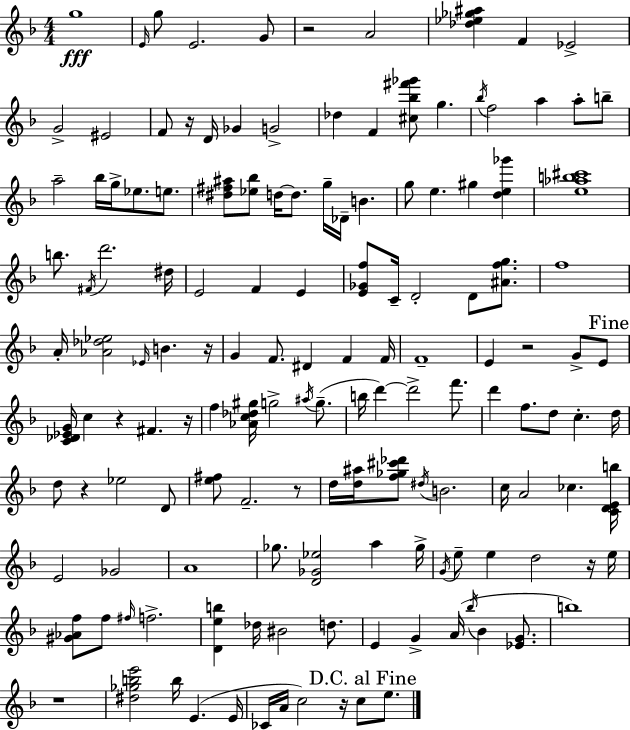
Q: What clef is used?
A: treble